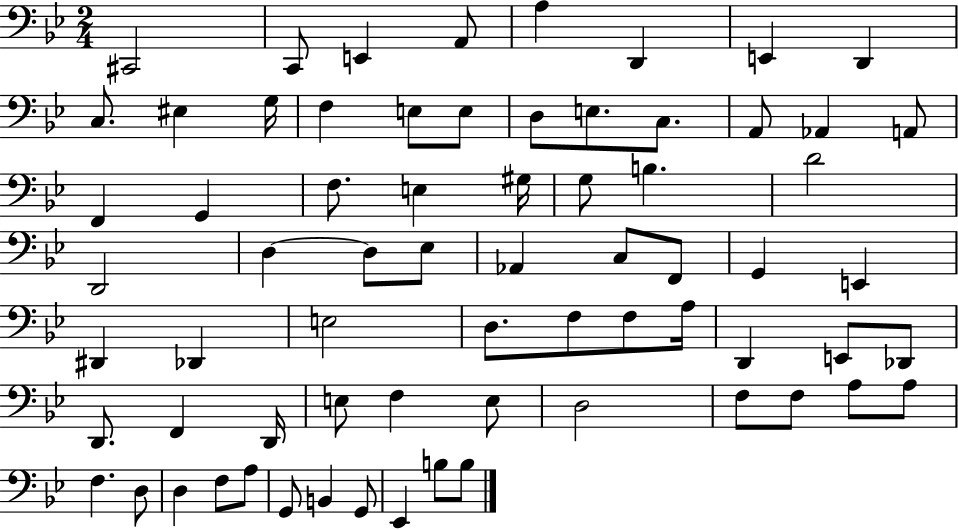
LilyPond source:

{
  \clef bass
  \numericTimeSignature
  \time 2/4
  \key bes \major
  cis,2 | c,8 e,4 a,8 | a4 d,4 | e,4 d,4 | \break c8. eis4 g16 | f4 e8 e8 | d8 e8. c8. | a,8 aes,4 a,8 | \break f,4 g,4 | f8. e4 gis16 | g8 b4. | d'2 | \break d,2 | d4~ d8 ees8 | aes,4 c8 f,8 | g,4 e,4 | \break dis,4 des,4 | e2 | d8. f8 f8 a16 | d,4 e,8 des,8 | \break d,8. f,4 d,16 | e8 f4 e8 | d2 | f8 f8 a8 a8 | \break f4. d8 | d4 f8 a8 | g,8 b,4 g,8 | ees,4 b8 b8 | \break \bar "|."
}